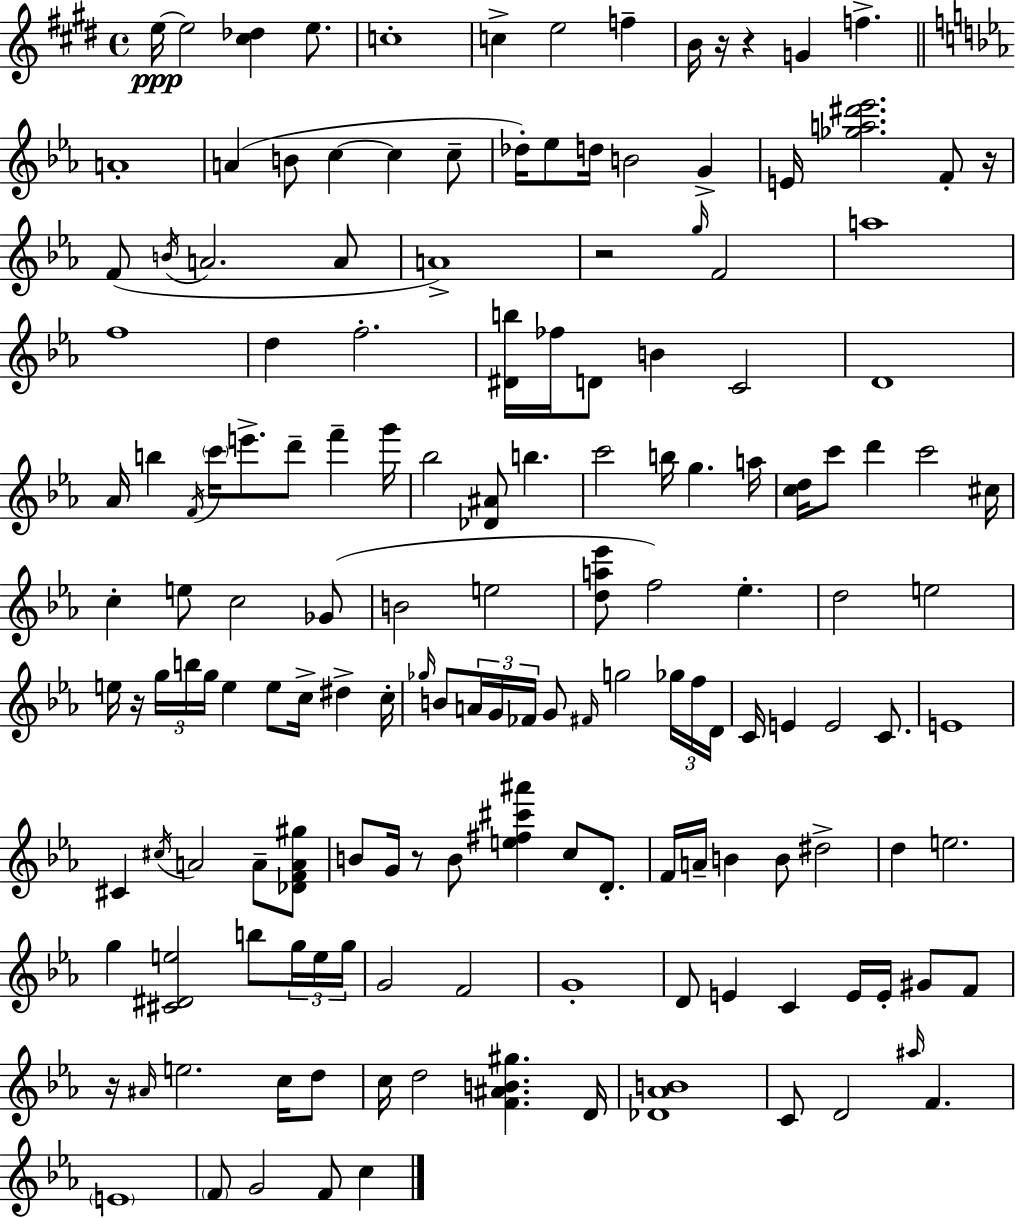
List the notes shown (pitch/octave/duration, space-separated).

E5/s E5/h [C#5,Db5]/q E5/e. C5/w C5/q E5/h F5/q B4/s R/s R/q G4/q F5/q. A4/w A4/q B4/e C5/q C5/q C5/e Db5/s Eb5/e D5/s B4/h G4/q E4/s [Gb5,A5,D#6,Eb6]/h. F4/e R/s F4/e {B4/s} A4/h. A4/e A4/w R/h {G5/s} F4/h A5/w F5/w D5/q F5/h. [D#4,B5]/s Fb5/s D4/e B4/q C4/h D4/w Ab4/s B5/q {F4/s} C6/s E6/e. D6/e F6/q G6/s Bb5/h [Db4,A#4]/e B5/q. C6/h B5/s G5/q. A5/s [C5,D5]/s C6/e D6/q C6/h C#5/s C5/q E5/e C5/h Gb4/e B4/h E5/h [D5,A5,Eb6]/e F5/h Eb5/q. D5/h E5/h E5/s R/s 3(G5/s B5/s G5/s) E5/q E5/e C5/s D#5/q C5/s {Gb5/s} B4/e 3(A4/s G4/s Fb4/s) G4/e {F#4/s} G5/h 3(Gb5/s F5/s D4/s) C4/s E4/q E4/h C4/e. E4/w C#4/q {C#5/s} A4/h A4/e [Db4,F4,A4,G#5]/e B4/e G4/s R/e B4/e [E5,F#5,C#6,A#6]/q C5/e D4/e. F4/s A4/s B4/q B4/e D#5/h D5/q E5/h. G5/q [C#4,D#4,E5]/h B5/e 3(G5/s E5/s G5/s) G4/h F4/h G4/w D4/e E4/q C4/q E4/s E4/s G#4/e F4/e R/s {A#4/s} E5/h. C5/s D5/e C5/s D5/h [F4,A#4,B4,G#5]/q. D4/s [Db4,Ab4,B4]/w C4/e D4/h {A#5/s} F4/q. E4/w F4/e G4/h F4/e C5/q